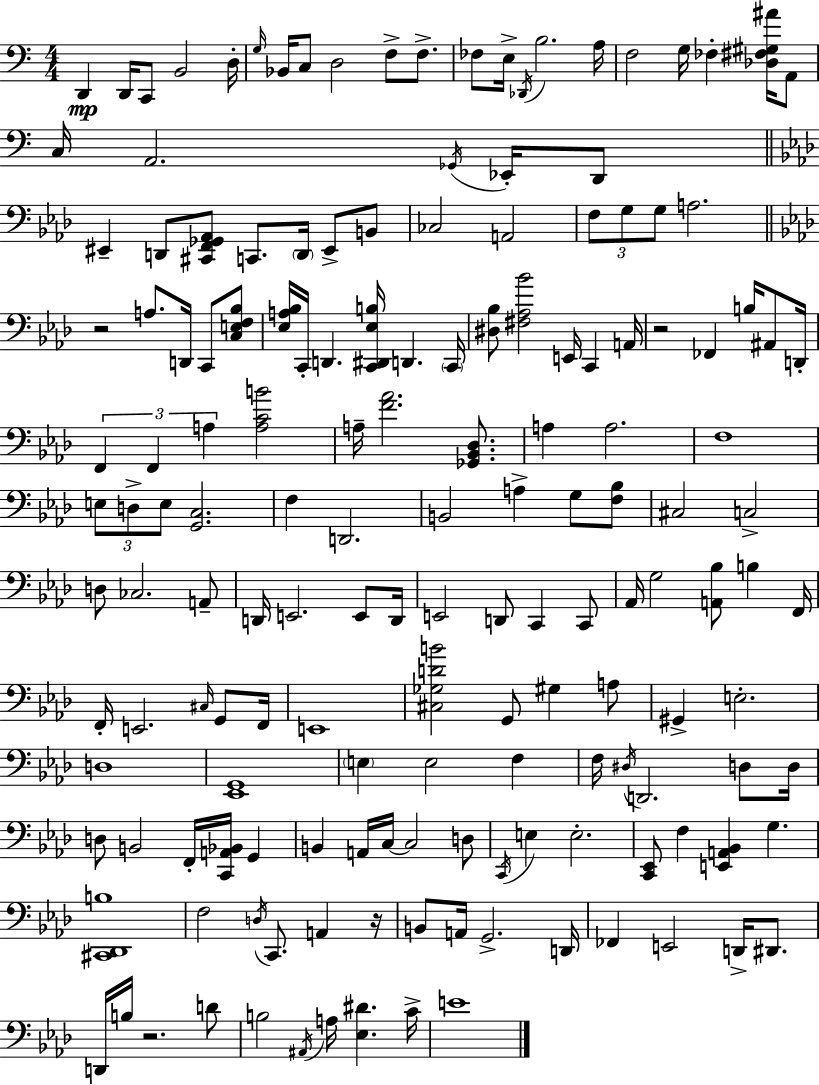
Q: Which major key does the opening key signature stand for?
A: C major